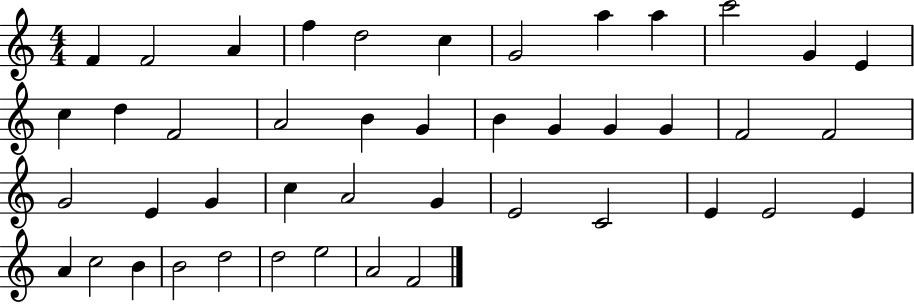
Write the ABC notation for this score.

X:1
T:
M:4/4
L:1/8
K:C
F2 F4 A2 | f2 d4 c2 | G4 a2 a2 | c'4 G2 E2 |
c2 d2 F4 | A4 B2 G2 | B2 G2 G2 G2 | F4 F4 |
G4 E2 G2 | c2 A4 G2 | E4 C4 | E2 E4 E2 |
A2 c4 B2 | B4 d4 | d4 e4 | A4 F4 |]